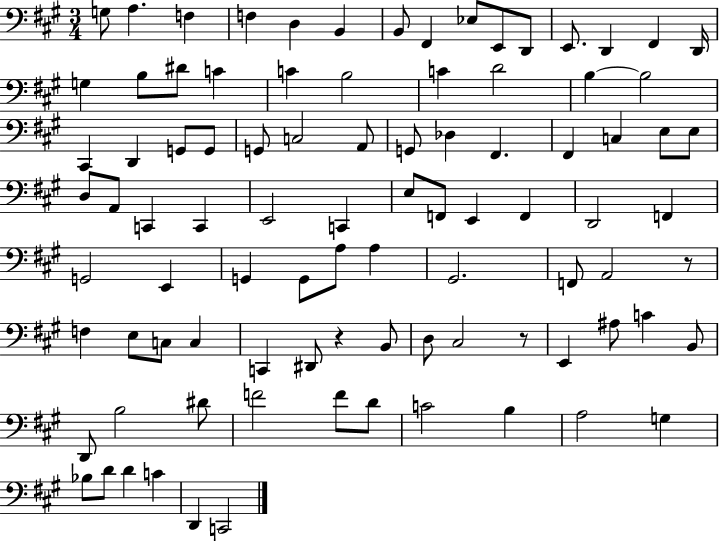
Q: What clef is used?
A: bass